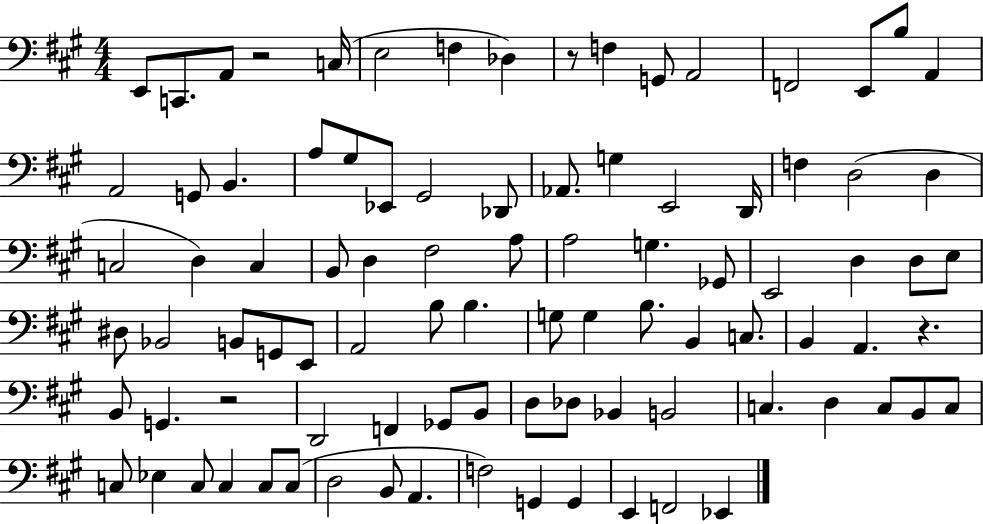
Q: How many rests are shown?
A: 4